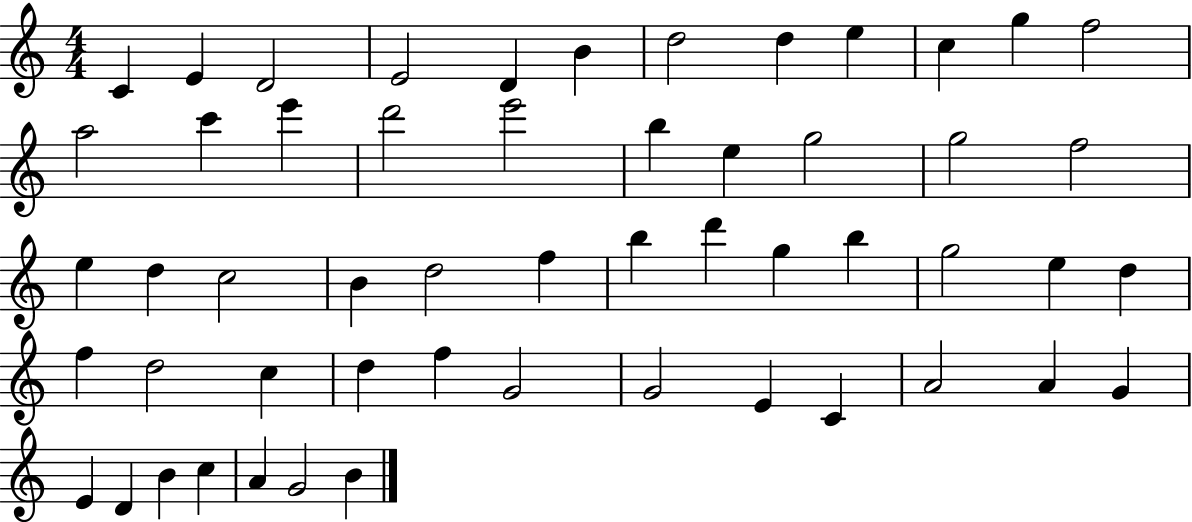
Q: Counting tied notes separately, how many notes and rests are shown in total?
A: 54